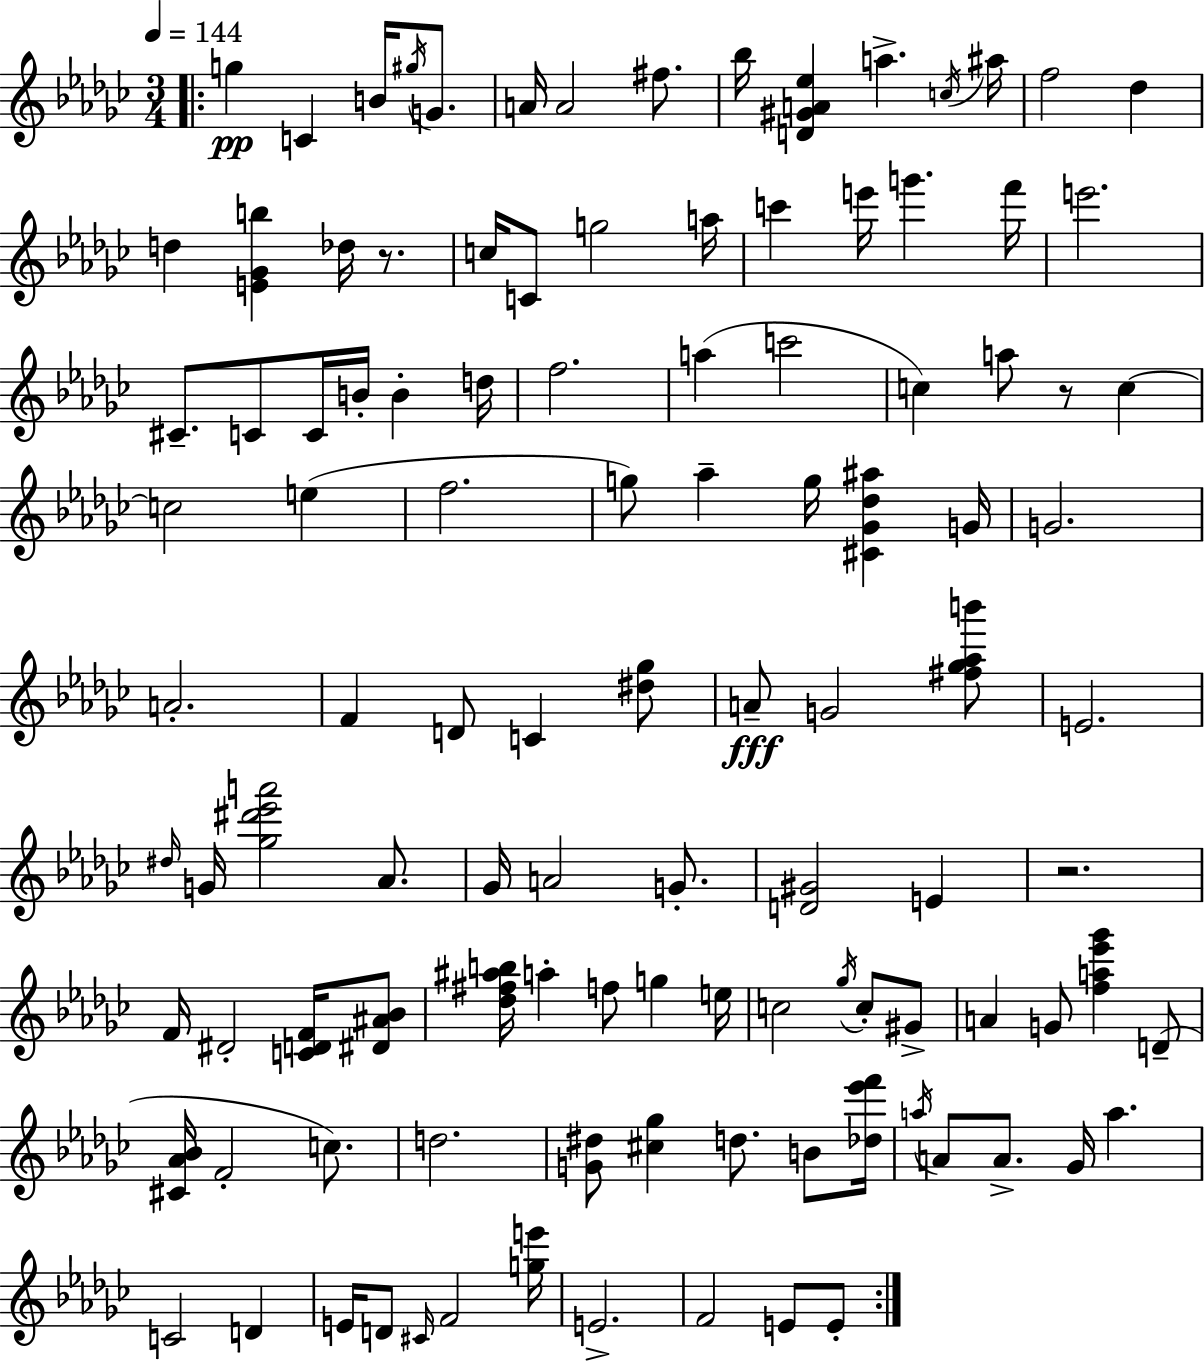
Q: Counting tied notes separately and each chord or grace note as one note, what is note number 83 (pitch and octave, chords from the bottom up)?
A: D4